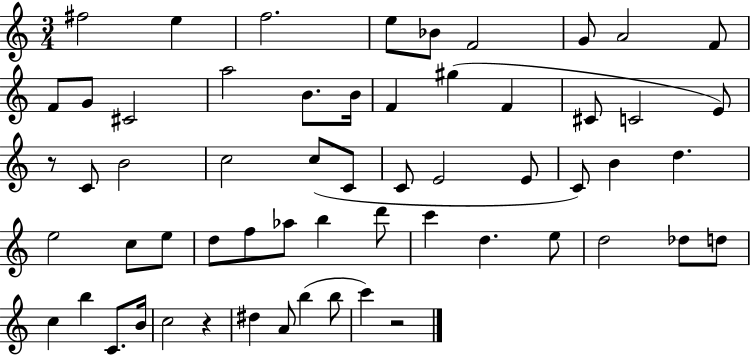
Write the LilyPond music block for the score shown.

{
  \clef treble
  \numericTimeSignature
  \time 3/4
  \key c \major
  fis''2 e''4 | f''2. | e''8 bes'8 f'2 | g'8 a'2 f'8 | \break f'8 g'8 cis'2 | a''2 b'8. b'16 | f'4 gis''4( f'4 | cis'8 c'2 e'8) | \break r8 c'8 b'2 | c''2 c''8( c'8 | c'8 e'2 e'8 | c'8) b'4 d''4. | \break e''2 c''8 e''8 | d''8 f''8 aes''8 b''4 d'''8 | c'''4 d''4. e''8 | d''2 des''8 d''8 | \break c''4 b''4 c'8. b'16 | c''2 r4 | dis''4 a'8 b''4( b''8 | c'''4) r2 | \break \bar "|."
}